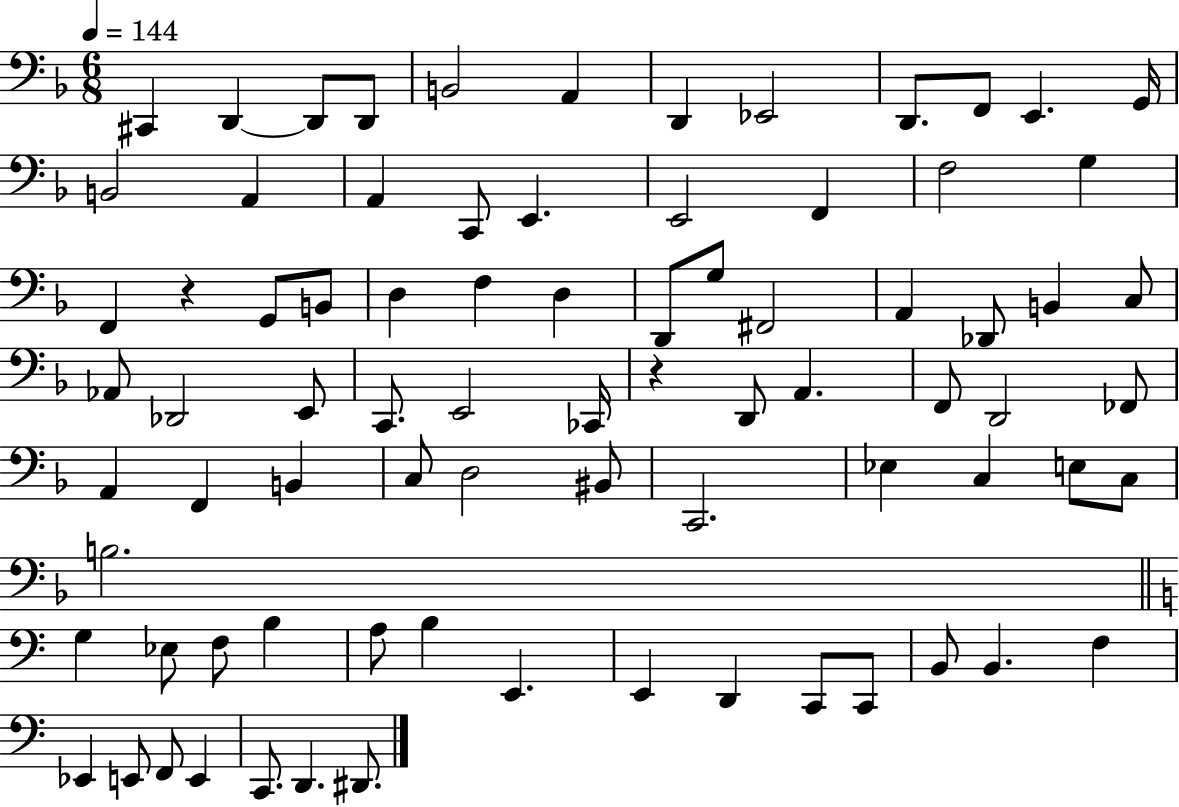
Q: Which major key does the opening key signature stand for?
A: F major